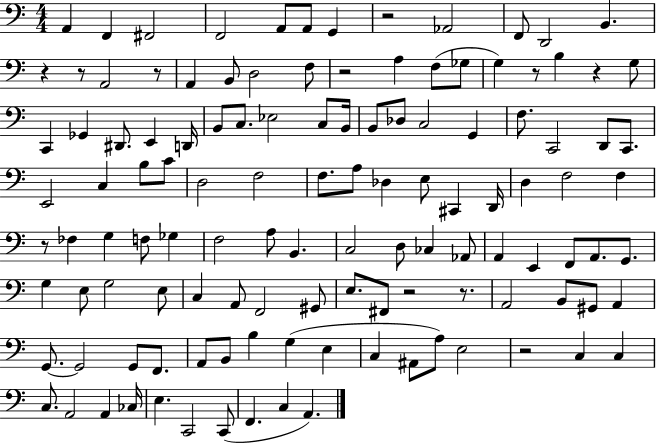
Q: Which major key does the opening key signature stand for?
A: C major